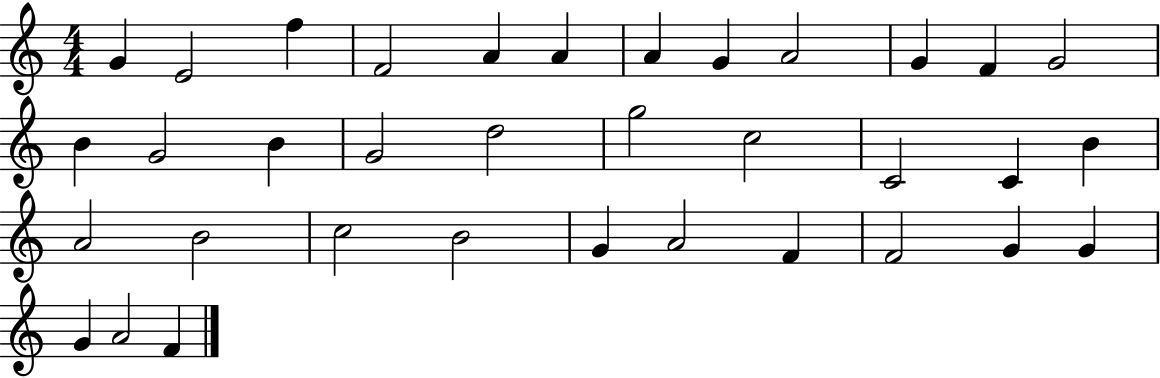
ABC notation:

X:1
T:
M:4/4
L:1/8
K:C
G2 E4 f2 | F4 A2 A2 | A2 G2 A4 | G2 F2 G4 |
B2 G4 B2 | G4 d4 | g4 c4 | C4 C2 B2 |
A4 B4 | c4 B4 | G2 A4 F2 | F4 G2 G2 |
G2 A4 F2 |]